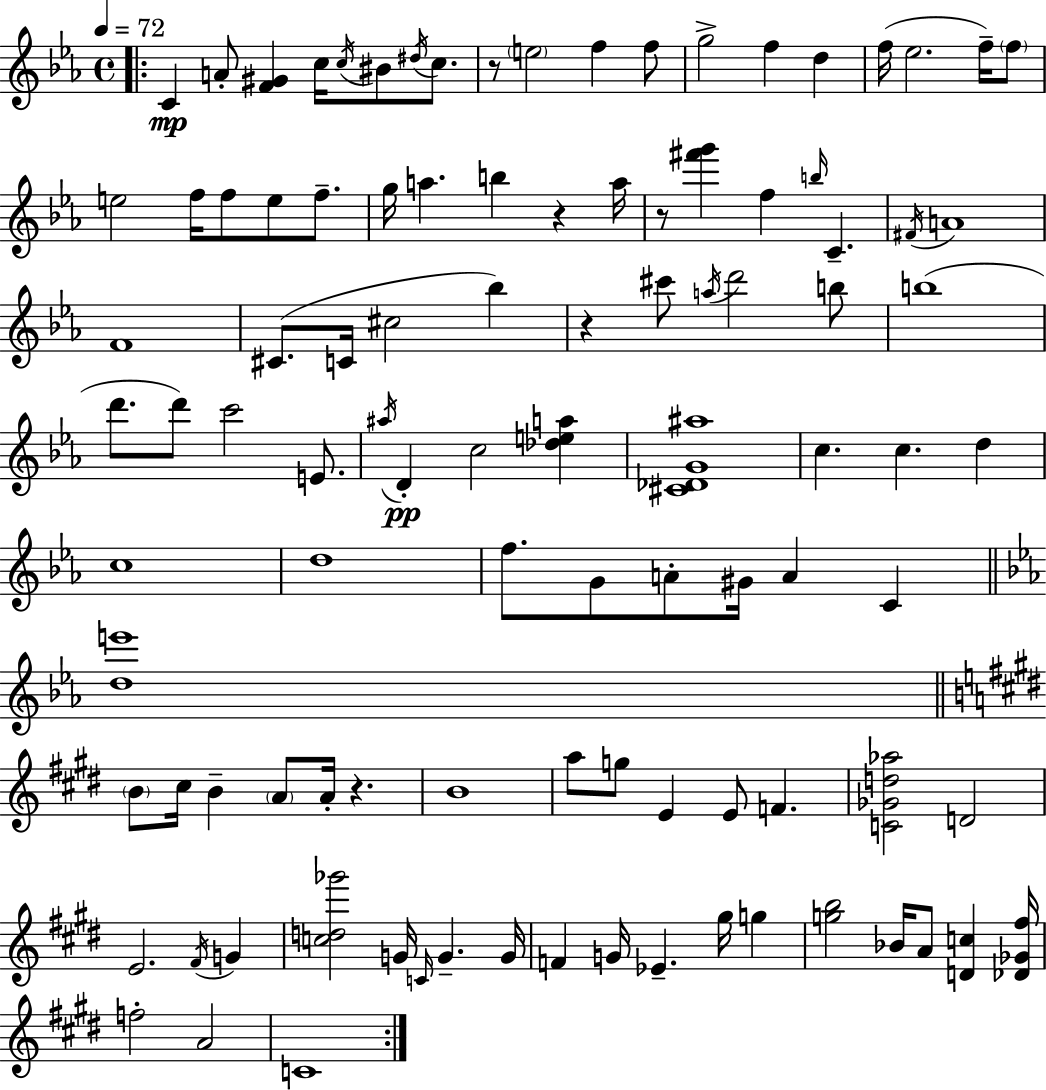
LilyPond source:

{
  \clef treble
  \time 4/4
  \defaultTimeSignature
  \key c \minor
  \tempo 4 = 72
  \repeat volta 2 { \bar ".|:" c'4\mp a'8-. <f' gis'>4 c''16 \acciaccatura { c''16 } bis'8 \acciaccatura { dis''16 } c''8. | r8 \parenthesize e''2 f''4 f''8 | g''2-> f''4 d''4 | f''16( ees''2. f''16--) \parenthesize f''8 | \break e''2 f''16 f''8 e''8 f''8.-- | g''16 a''4. b''4 r4 a''16 | r8 <fis''' g'''>4 f''4 \grace { b''16 } c'4.-- | \acciaccatura { fis'16 } a'1 | \break f'1 | cis'8.( c'16 cis''2 bes''4) | r4 cis'''8 \acciaccatura { a''16 } d'''2 b''8 | b''1( | \break d'''8. d'''8) c'''2 e'8. | \acciaccatura { ais''16 }\pp d'4-. c''2 <des'' e'' a''>4 | <cis' des' g' ais''>1 | c''4. c''4. d''4 | \break c''1 | d''1 | f''8. g'8 a'8-. gis'16 a'4 c'4 | \bar "||" \break \key c \minor <d'' e'''>1 | \bar "||" \break \key e \major \parenthesize b'8 cis''16 b'4-- \parenthesize a'8 a'16-. r4. | b'1 | a''8 g''8 e'4 e'8 f'4. | <c' ges' d'' aes''>2 d'2 | \break e'2. \acciaccatura { fis'16 } g'4 | <c'' d'' ges'''>2 g'16 \grace { c'16 } g'4.-- g'16 | f'4 g'16 ees'4.-- gis''16 g''4 | <g'' b''>2 bes'16 a'8 <d' c''>4 <des' ges' fis''>16 | \break f''2-. a'2 | c'1 | }
}